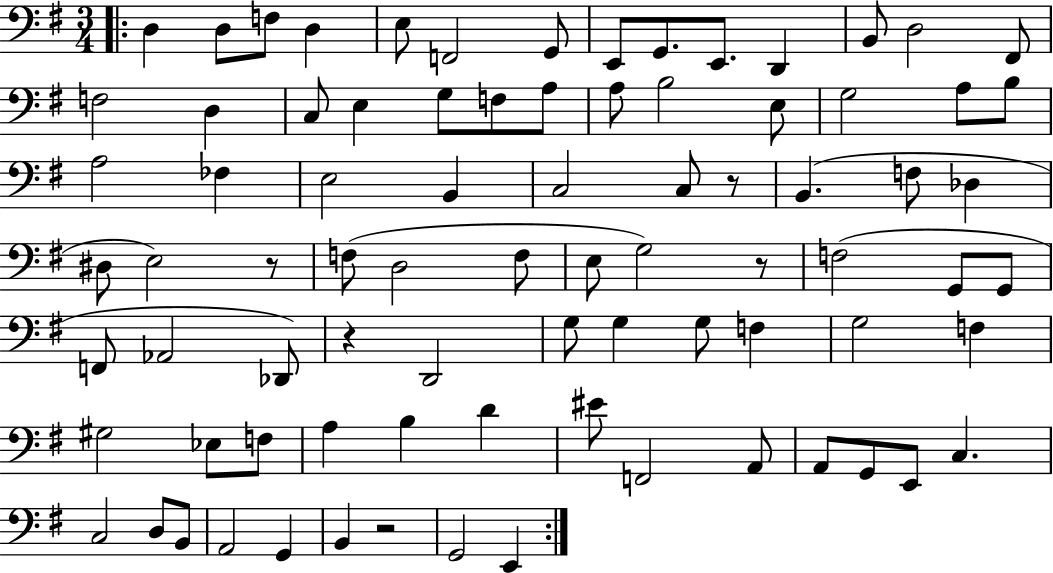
{
  \clef bass
  \numericTimeSignature
  \time 3/4
  \key g \major
  \repeat volta 2 { \bar ".|:" d4 d8 f8 d4 | e8 f,2 g,8 | e,8 g,8. e,8. d,4 | b,8 d2 fis,8 | \break f2 d4 | c8 e4 g8 f8 a8 | a8 b2 e8 | g2 a8 b8 | \break a2 fes4 | e2 b,4 | c2 c8 r8 | b,4.( f8 des4 | \break dis8 e2) r8 | f8( d2 f8 | e8 g2) r8 | f2( g,8 g,8 | \break f,8 aes,2 des,8) | r4 d,2 | g8 g4 g8 f4 | g2 f4 | \break gis2 ees8 f8 | a4 b4 d'4 | eis'8 f,2 a,8 | a,8 g,8 e,8 c4. | \break c2 d8 b,8 | a,2 g,4 | b,4 r2 | g,2 e,4 | \break }
}